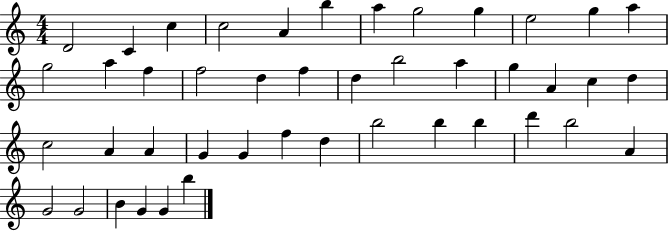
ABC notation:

X:1
T:
M:4/4
L:1/8
K:C
D4 C2 c2 | c4 A2 b2 | a2 g4 g2 | e4 g2 a2 |
g4 a2 f2 | f4 d2 f2 | d2 b4 a2 | g2 A2 c2 d2 |
c4 A2 A2 | G2 G2 f2 d2 | b4 b2 b2 | d'2 b4 A2 |
G4 G4 | B2 G2 G2 b2 |]